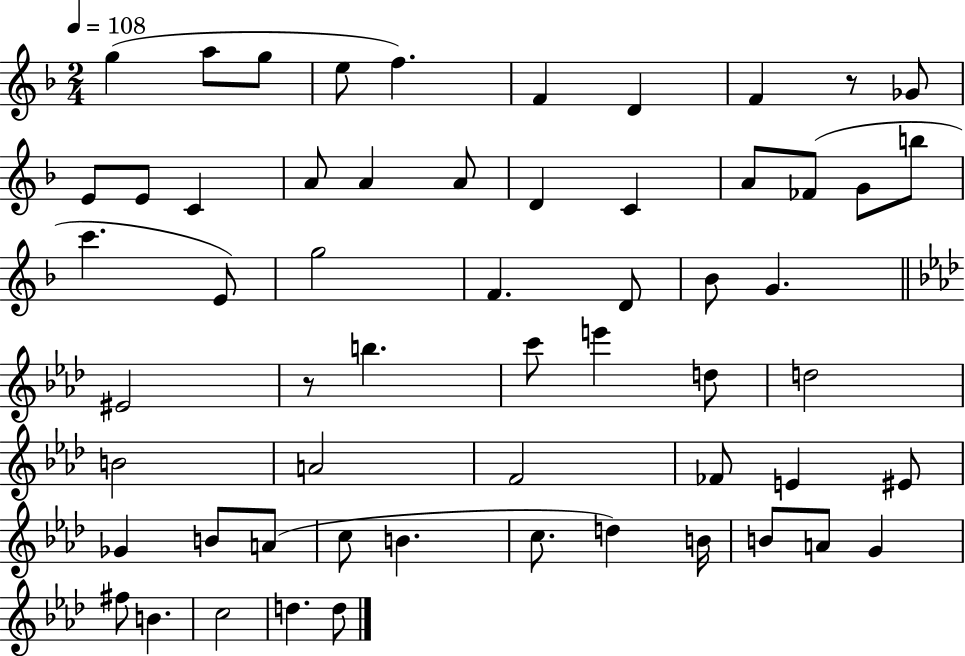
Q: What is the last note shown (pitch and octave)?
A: D5